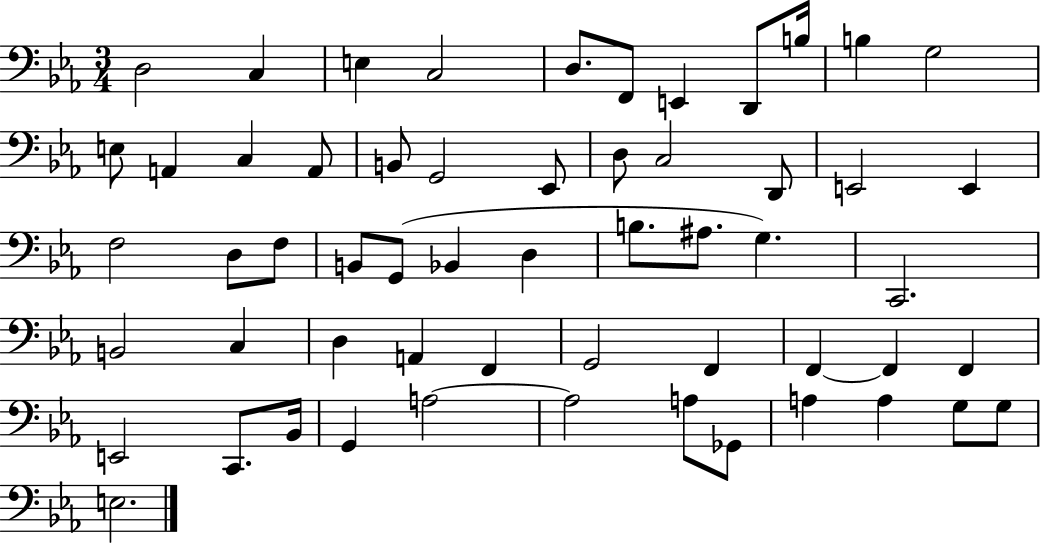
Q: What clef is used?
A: bass